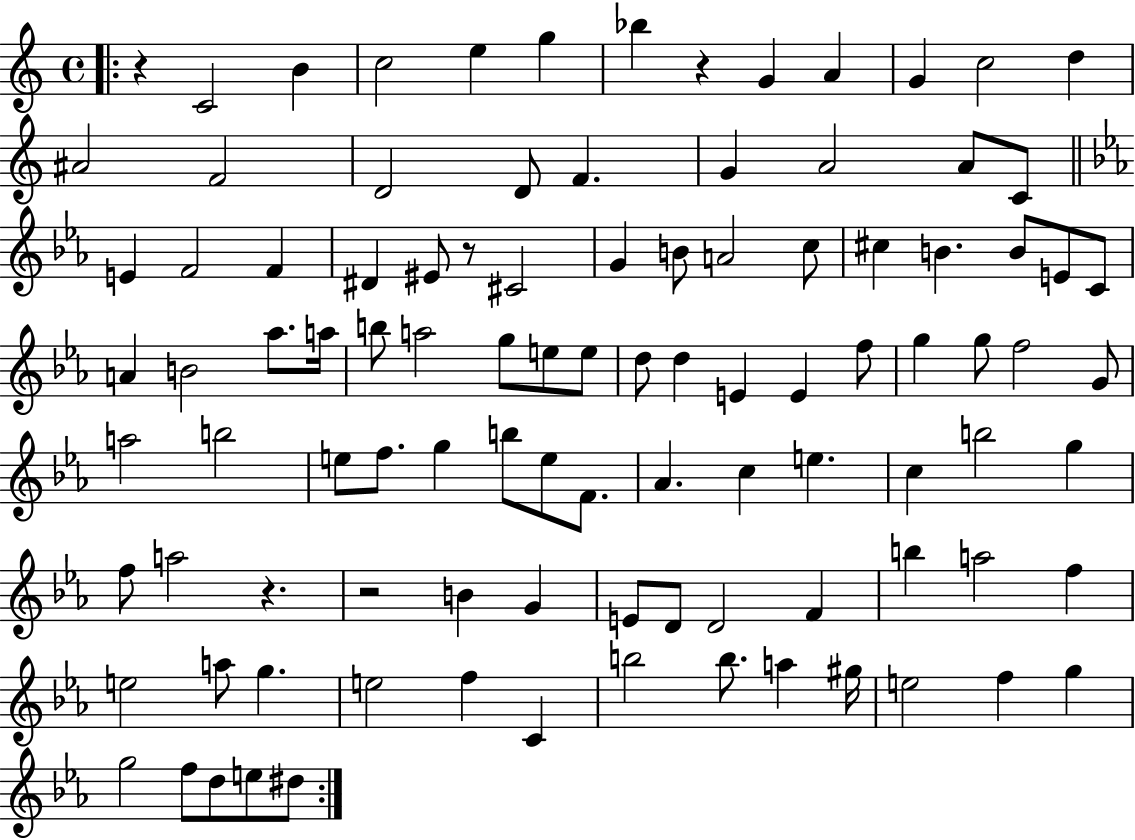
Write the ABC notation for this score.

X:1
T:
M:C
L:1/8
K:C
|: z2 C4 B2 | c4 e2 g2 | _b2 z2 G2 A2 | G2 c4 d2 |
^A4 F4 | D4 D F3 | G2 A4 A C ||
K:Eb
=E2 F4 F2 | ^D2 ^E z ^C4 | G2 =B =A4 c | ^c2 =B3 =B =E =C |
=A2 =B4 _a3/2 =a/2 | =b =a4 g =e =e | d d2 =E2 =E2 f | g2 g f4 G |
=a4 =b4 | =e f3/2 g2 =b =e F3/2 | A3 c2 =e3 | c2 =b4 g2 |
f =a4 z3 | z4 =B2 G2 | =E D D4 F2 | =b2 =a4 f2 |
=e4 =a g3 | =e4 f2 C2 | =b4 =b3/2 =a2 ^g/2 | =e4 f2 g2 |
g4 f d =e ^d :|